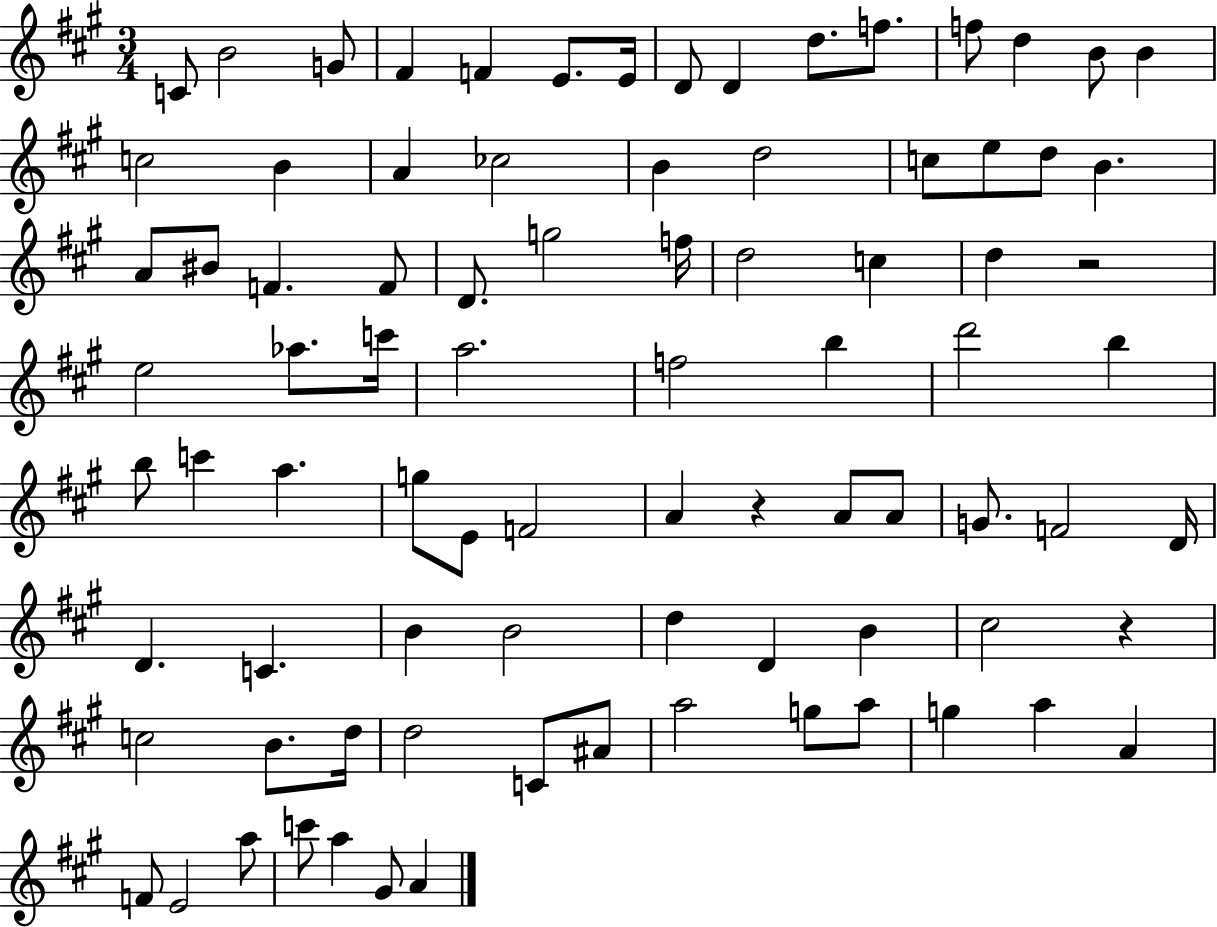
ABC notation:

X:1
T:
M:3/4
L:1/8
K:A
=C B4 =G | F2 =F2 E3/2 E/2 | D D2 d3/2 =f3/2 | =f d2 B B2 |
=c4 B2 | A2 _c4 | B2 d4 | =c e d B3 |
A ^B =F3 =F | D3/2 =g4 =f/2 | d4 =c2 | d2 z4 |
e4 _a3/2 =c'/2 | a6 | =f4 b2 | d'4 b2 |
b =c'2 a3 | =g E =F4 | A2 z2 A A | =G3/2 =F4 D/2 |
D3 =C3 | B2 B4 | d2 D2 B2 | c4 z2 |
=c4 B3/2 d/2 | d4 =C ^A | a4 =g a | =g2 a2 A2 |
=F E4 a | =c' a2 G A2 |]